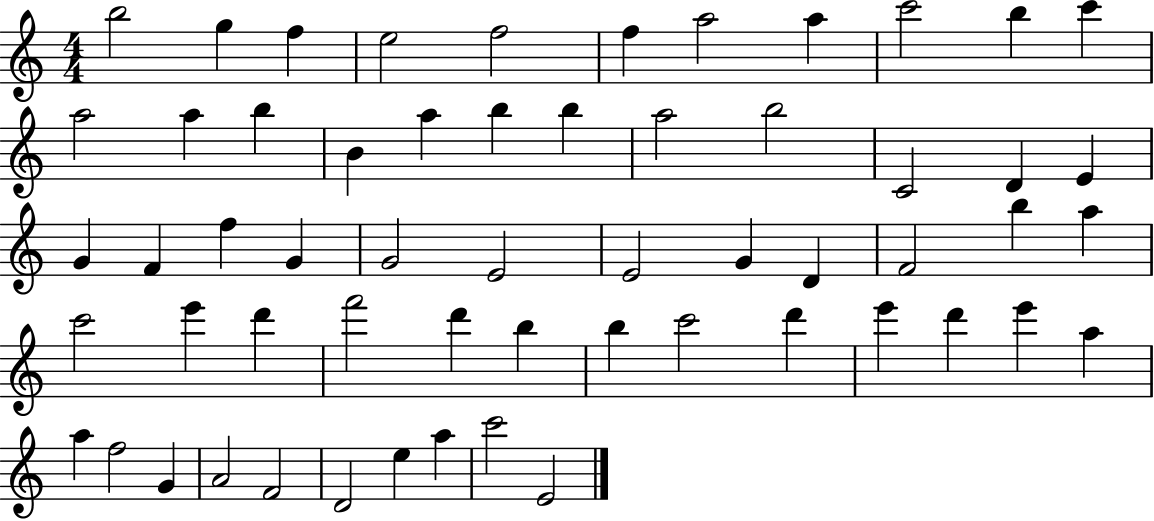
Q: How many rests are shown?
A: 0